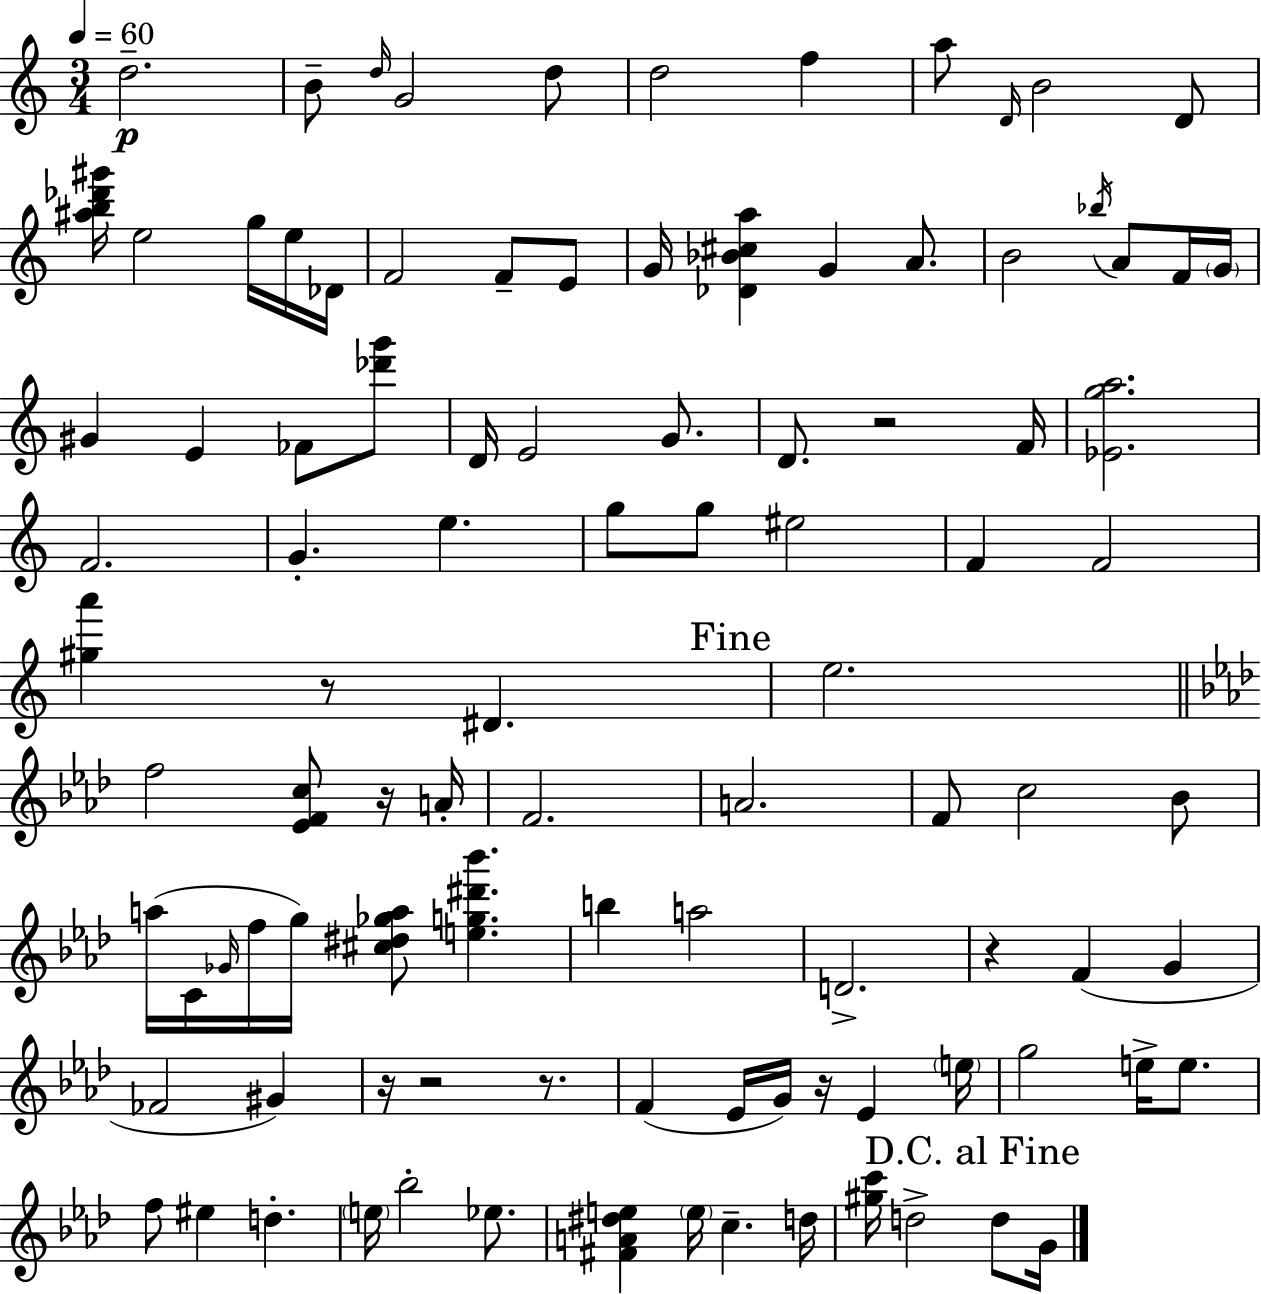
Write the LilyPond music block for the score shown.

{
  \clef treble
  \numericTimeSignature
  \time 3/4
  \key a \minor
  \tempo 4 = 60
  d''2.--\p | b'8-- \grace { d''16 } g'2 d''8 | d''2 f''4 | a''8 \grace { d'16 } b'2 d'8 | \break <ais'' b'' des''' gis'''>16 e''2 g''16 e''16 des'16 | f'2 f'8-- e'8 | g'16 <des' bes' cis'' a''>4 g'4 a'8. | b'2 \acciaccatura { bes''16 } a'8 f'16 \parenthesize g'16 | \break gis'4 e'4 fes'8 <des''' g'''>8 | d'16 e'2 g'8. | d'8. r2 f'16 | <ees' g'' a''>2. | \break f'2. | g'4.-. e''4. | g''8 g''8 eis''2 | f'4 f'2 | \break <gis'' a'''>4 r8 dis'4. | \once \override Score.RehearsalMark.break-visibility = #begin-of-line-invisible \once \override Score.RehearsalMark.self-alignment-X = #RIGHT \mark "Fine" e''2. | \bar "||" \break \key f \minor f''2 <ees' f' c''>8 r16 a'16-. | f'2. | a'2. | f'8 c''2 bes'8 | \break a''16( c'16 \grace { ges'16 } f''16 g''16) <cis'' dis'' ges'' a''>8 <e'' g'' dis''' bes'''>4. | b''4 a''2 | d'2.-> | r4 f'4( g'4 | \break fes'2 gis'4) | r16 r2 r8. | f'4( ees'16 g'16) r16 ees'4 \parenthesize e''16 | g''2 e''16-> e''8. | \break f''8 eis''4 d''4.-. | \parenthesize e''16 bes''2-. ees''8. | <fis' a' dis'' e''>4 \parenthesize e''16 c''4.-- d''16 | <gis'' c'''>16 d''2-> d''8 g'16 | \break \once \override Score.RehearsalMark.break-visibility = #begin-of-line-invisible \once \override Score.RehearsalMark.self-alignment-X = #RIGHT \mark "D.C. al Fine" \bar "|."
}